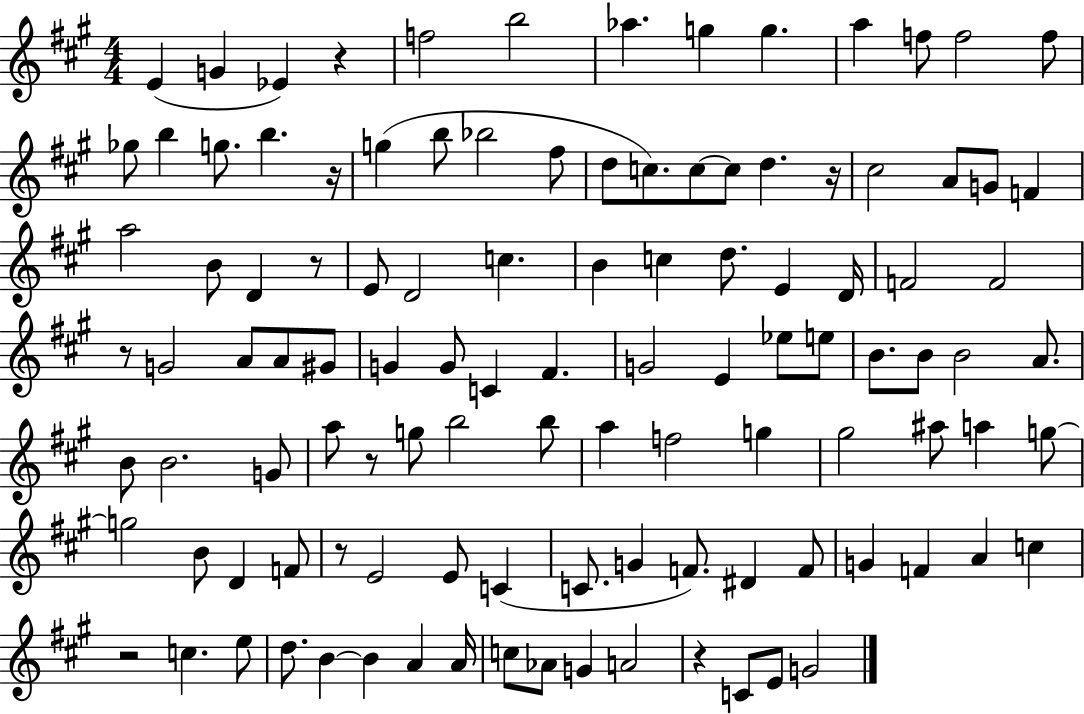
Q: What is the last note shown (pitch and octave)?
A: G4